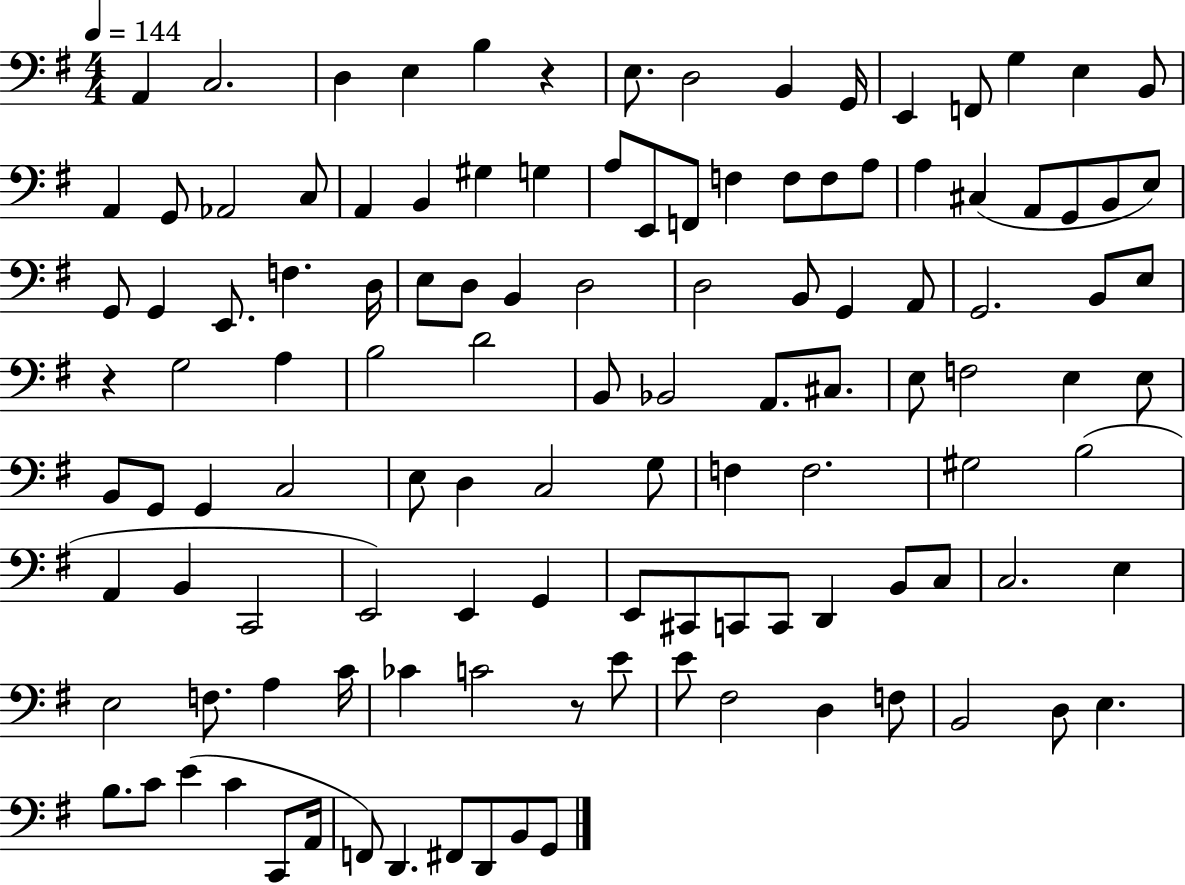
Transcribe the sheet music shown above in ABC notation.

X:1
T:
M:4/4
L:1/8
Q:1/4=144
K:G clef=bass
A,,2 C,6 | D,2 E,2 B,2 z2 | E,3/2 D,4 B,,2 G,,/2 | E,,2 =F,, G,2 E,2 B,, |
A,,2 G,, _A,,4 C, | A,,2 B,,2 ^G,2 =G,2 | A, E,, =F,, =F,2 =F, =F, A, | A,2 (^C,2 A,, G,, B,, E,) |
G,, G,,2 E,,3/2 =F,3 D,/2 | E, D, B,,2 D,4 | D,4 B,, G,,2 A,, | G,,6 B,, E, |
z2 G,4 A,2 | B,4 D4 | B,, _B,,4 A,,3/2 ^C,3/2 | E, =F,4 E,2 E, |
B,, G,, G,,2 C,4 | E, D,2 C,4 G, | =F,2 =F,6 | ^G,4 (B,4 |
A,,2 B,,2 C,,4 | E,,4) E,,2 G,,2 | E,, ^C,, =C,, =C,, D,,2 B,, =C, | C,6 E,2 |
E,4 =F,3/2 A,2 C/2 | _C2 =C4 z E | E F,4 D,2 =F, | B,,4 D, E,3 |
B,3/2 C (E2 C2 C,, A,,/2 | =F,,) D,,3 ^F,, D,, B,, G,, |]